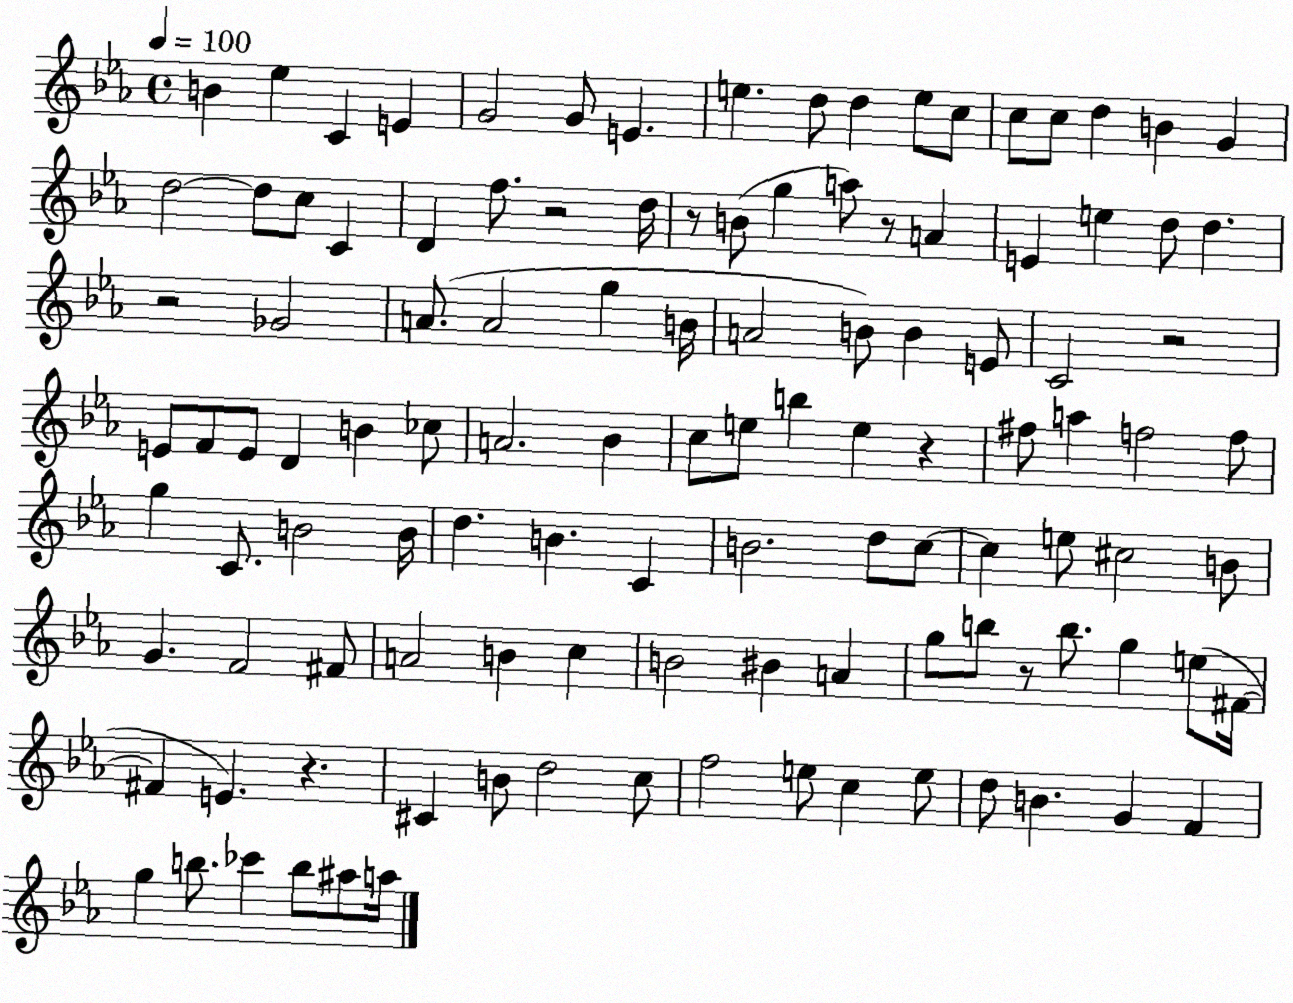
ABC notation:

X:1
T:
M:C
L:1/8
Q:1/4=100
K:Eb
=B2 e2 C2 =E2 | G4 G =E3 | =e3 d d2 =e c | c c d2 =B2 G2 |
d4- d c C2 | D2 f3/2 z4 d/2 | z (=B g2 =a) z =A2 | =E2 =e2 d d3 |
z4 _G4 | (=A3/2 =A4 g2 =B/2 | =A4 =B) =B2 =E | C4 z4 |
=E F =E D2 =B2 _c | =A6 B2 | c =e =b2 =e2 z2 | ^f =a2 =f4 =f |
g2 C3/2 =B4 =B/2 | d3 =B3 C2 | =B6 d c- | c2 =e ^c4 =B |
G3 F4 ^F | =A4 =B2 c2 | =B4 ^B2 =A2 | g =b z =b3/2 g2 (=e ^F/2- |
^F2 =E3) z3 | ^C2 =B d4 =c | f4 =e c2 =e | d =B3 G2 F2 |
g2 =b3/2 _c'2 =b ^a =a/2 |]